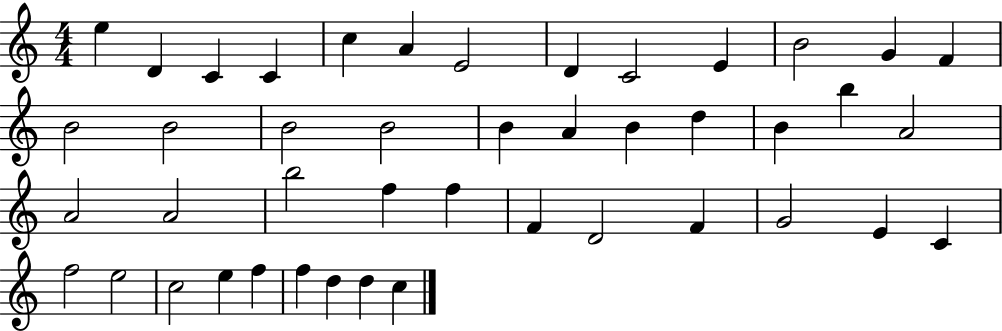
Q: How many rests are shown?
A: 0